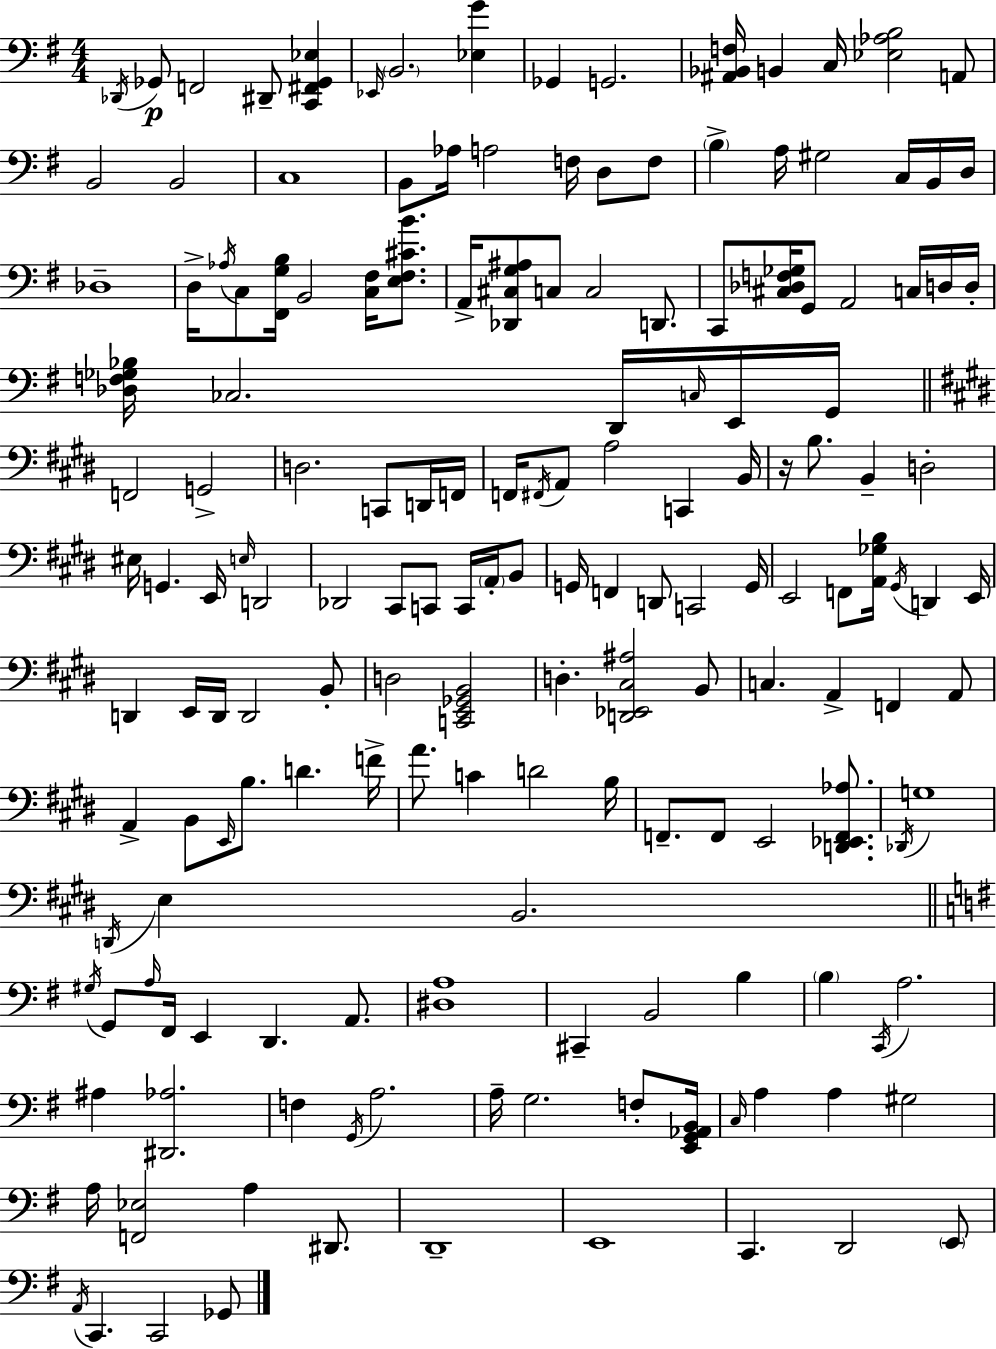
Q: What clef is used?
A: bass